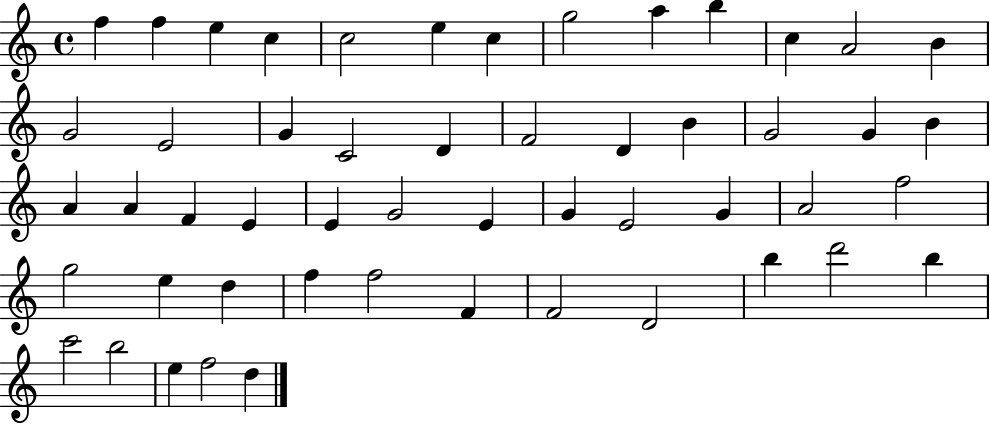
{
  \clef treble
  \time 4/4
  \defaultTimeSignature
  \key c \major
  f''4 f''4 e''4 c''4 | c''2 e''4 c''4 | g''2 a''4 b''4 | c''4 a'2 b'4 | \break g'2 e'2 | g'4 c'2 d'4 | f'2 d'4 b'4 | g'2 g'4 b'4 | \break a'4 a'4 f'4 e'4 | e'4 g'2 e'4 | g'4 e'2 g'4 | a'2 f''2 | \break g''2 e''4 d''4 | f''4 f''2 f'4 | f'2 d'2 | b''4 d'''2 b''4 | \break c'''2 b''2 | e''4 f''2 d''4 | \bar "|."
}